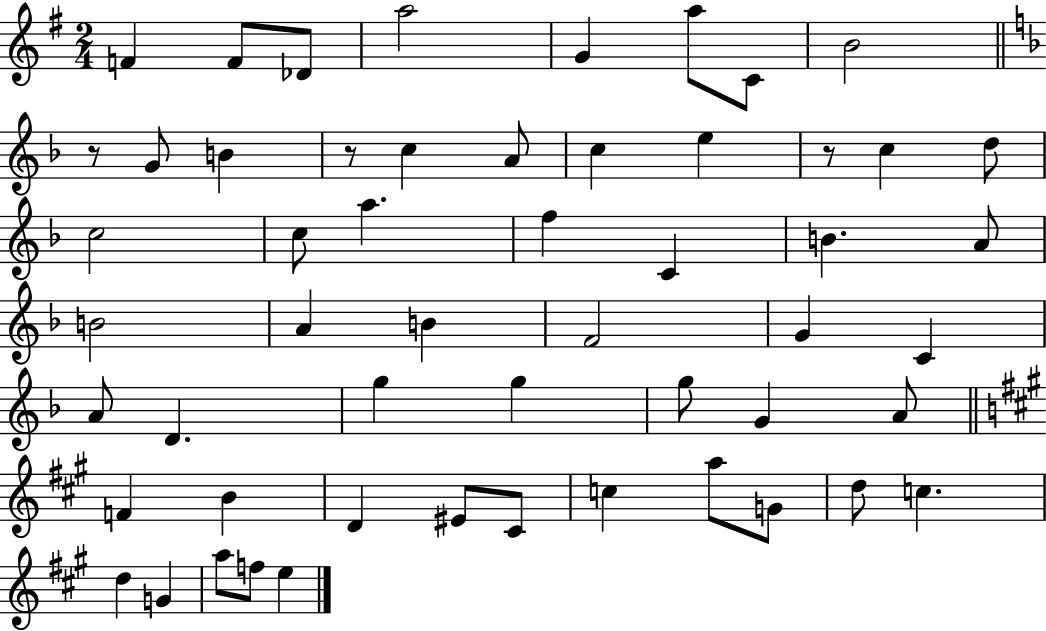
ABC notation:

X:1
T:
M:2/4
L:1/8
K:G
=F2 =F _D | a4 | G2 a C | B4 ||
K:Dm
z G =B2 | z c2 A | c2 e2 | z c2 d |
c4 | c a3 | f2 C2 | =B3 A |
=B4 | A2 =B2 | F4 | G2 C2 |
A D3 | g2 g2 | g G2 A ||
K:A
=F2 B2 | D2 ^E C | =c2 a =G | d =c3 |
d2 =G2 | a =f e2 |]